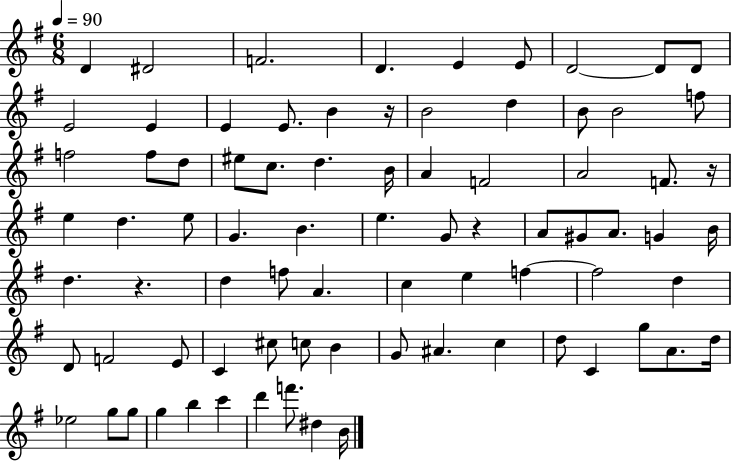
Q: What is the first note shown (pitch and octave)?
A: D4